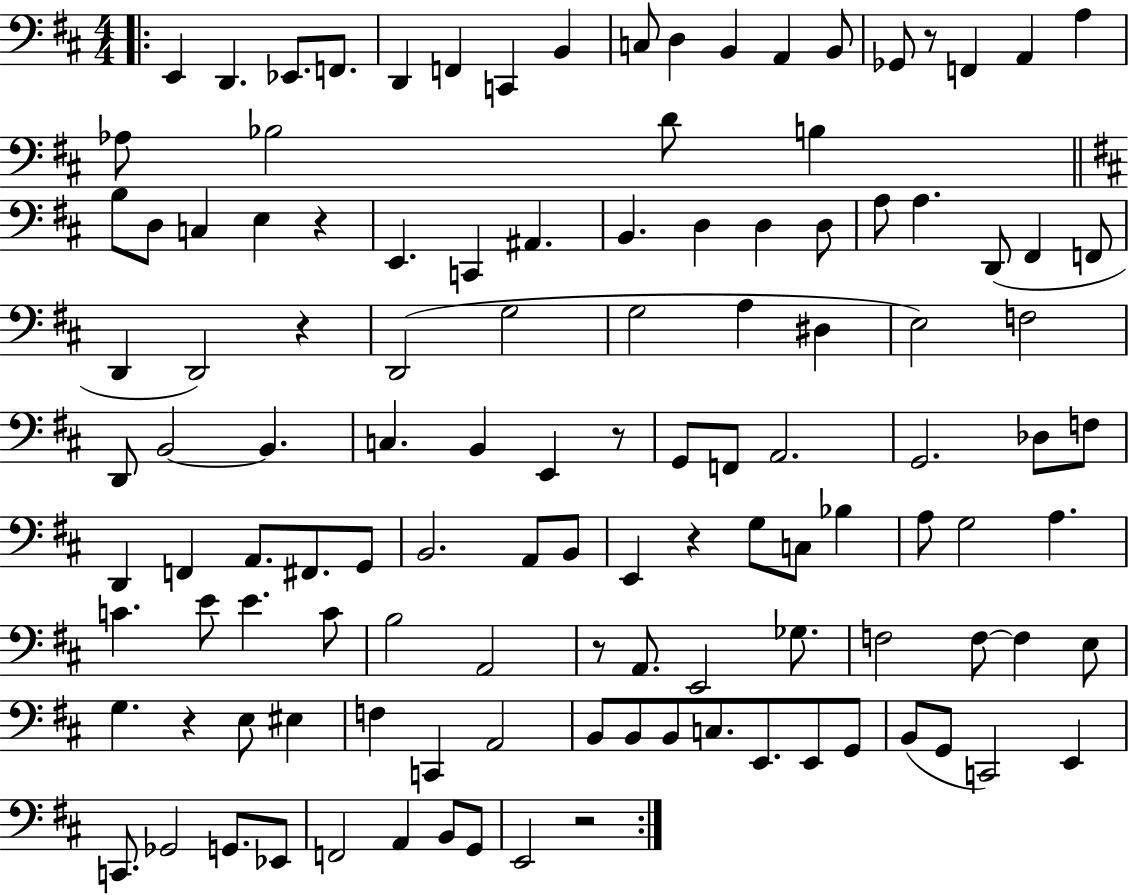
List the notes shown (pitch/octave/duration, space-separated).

E2/q D2/q. Eb2/e. F2/e. D2/q F2/q C2/q B2/q C3/e D3/q B2/q A2/q B2/e Gb2/e R/e F2/q A2/q A3/q Ab3/e Bb3/h D4/e B3/q B3/e D3/e C3/q E3/q R/q E2/q. C2/q A#2/q. B2/q. D3/q D3/q D3/e A3/e A3/q. D2/e F#2/q F2/e D2/q D2/h R/q D2/h G3/h G3/h A3/q D#3/q E3/h F3/h D2/e B2/h B2/q. C3/q. B2/q E2/q R/e G2/e F2/e A2/h. G2/h. Db3/e F3/e D2/q F2/q A2/e. F#2/e. G2/e B2/h. A2/e B2/e E2/q R/q G3/e C3/e Bb3/q A3/e G3/h A3/q. C4/q. E4/e E4/q. C4/e B3/h A2/h R/e A2/e. E2/h Gb3/e. F3/h F3/e F3/q E3/e G3/q. R/q E3/e E#3/q F3/q C2/q A2/h B2/e B2/e B2/e C3/e. E2/e. E2/e G2/e B2/e G2/e C2/h E2/q C2/e. Gb2/h G2/e. Eb2/e F2/h A2/q B2/e G2/e E2/h R/h